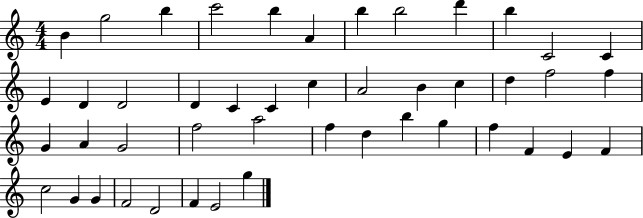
B4/q G5/h B5/q C6/h B5/q A4/q B5/q B5/h D6/q B5/q C4/h C4/q E4/q D4/q D4/h D4/q C4/q C4/q C5/q A4/h B4/q C5/q D5/q F5/h F5/q G4/q A4/q G4/h F5/h A5/h F5/q D5/q B5/q G5/q F5/q F4/q E4/q F4/q C5/h G4/q G4/q F4/h D4/h F4/q E4/h G5/q